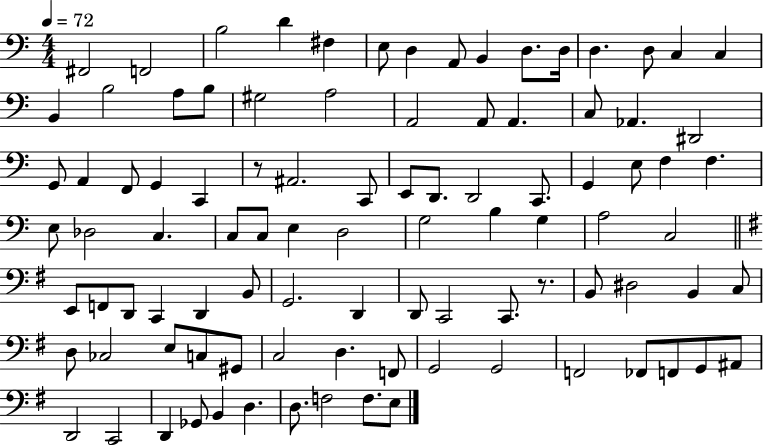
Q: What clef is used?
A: bass